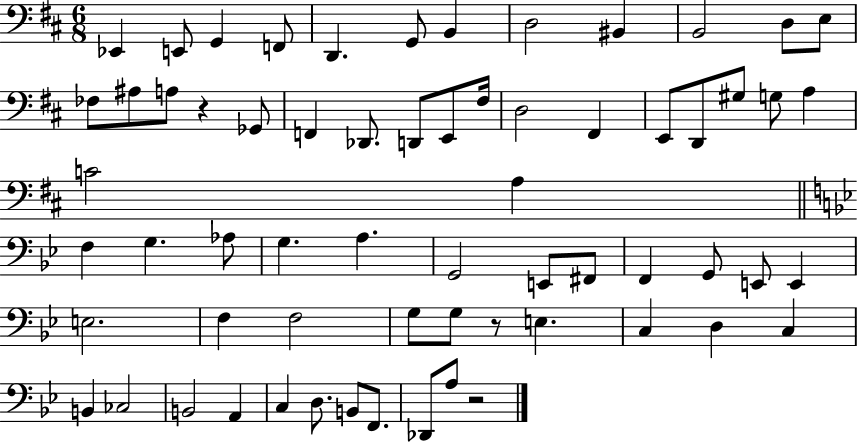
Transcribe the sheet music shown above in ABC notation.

X:1
T:
M:6/8
L:1/8
K:D clef=bass
_E,,2 =E,, G,,2 =F,, | D,,3 G,, B,,2 | D,4 ^B,,2 | B,,4 D, E, |
_F, ^A, =A, z2 _G,, | =F,,2 _D,,3/2 =D,, E,, ^F,/2 | D,4 F,,2 | E,, D,, ^G, =G, A,2 |
=C4 A,2 ||
K:Bb clef=bass
F,2 G,3 _A, | G,3 A,3 | G,,4 =E,, ^F,, | F,,2 G,, =E,, =E,,2 |
=E,6 | F,2 F,4 | G, G, z =E,3 | C,2 D,2 C,2 |
=B,,2 _C,4 | =B,,4 A,,2 | C,2 D,3/2 =B,, F,,3/2 | _D,, A, z4 |]